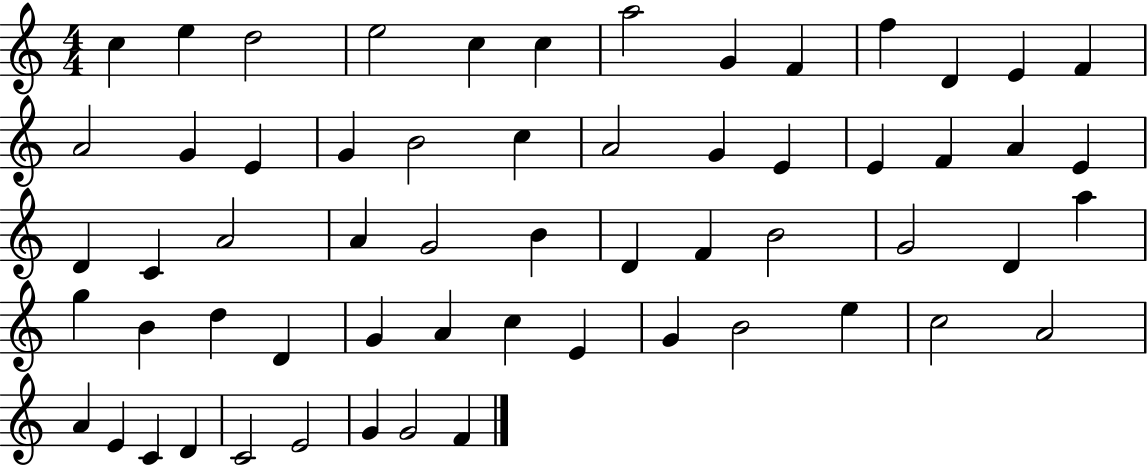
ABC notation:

X:1
T:
M:4/4
L:1/8
K:C
c2 e2 d4 | e4 c2 c2 | a4 G2 F2 | f2 D2 E2 F2 |
A4 G2 E2 | G2 B4 c2 | A4 G2 E2 | E2 F2 A2 E2 |
D2 C2 A4 | A2 G4 B2 | D2 F2 B4 | G4 D2 a2 |
g2 B2 d2 D2 | G2 A2 c2 E2 | G2 B4 e2 | c4 A4 |
A2 E2 C2 D2 | C4 E4 | G2 G4 F2 |]